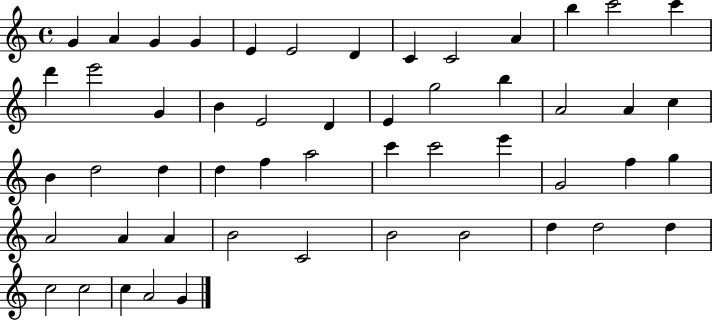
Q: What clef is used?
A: treble